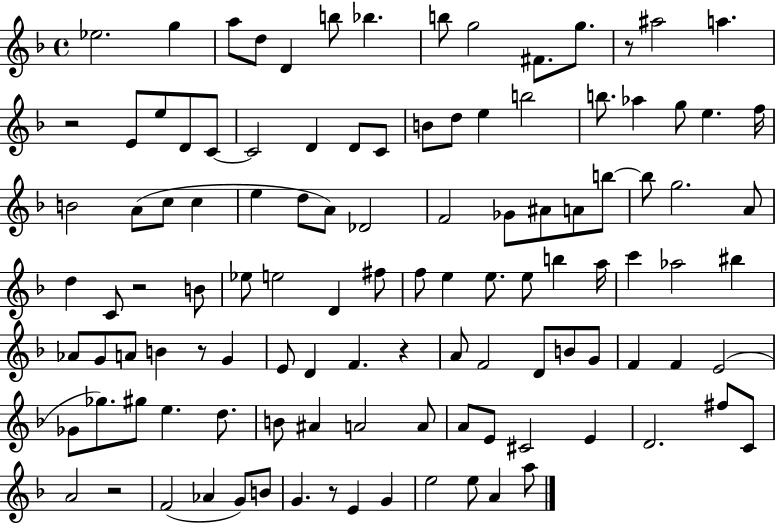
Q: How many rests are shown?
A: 7